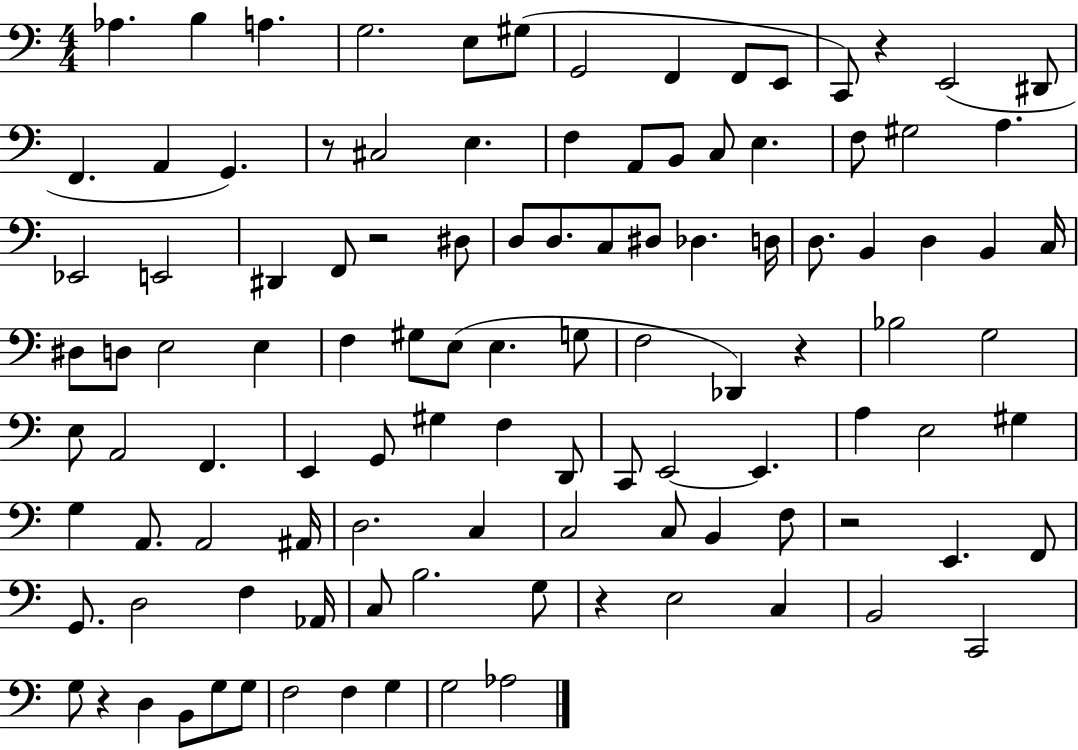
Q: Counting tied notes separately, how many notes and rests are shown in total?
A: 109